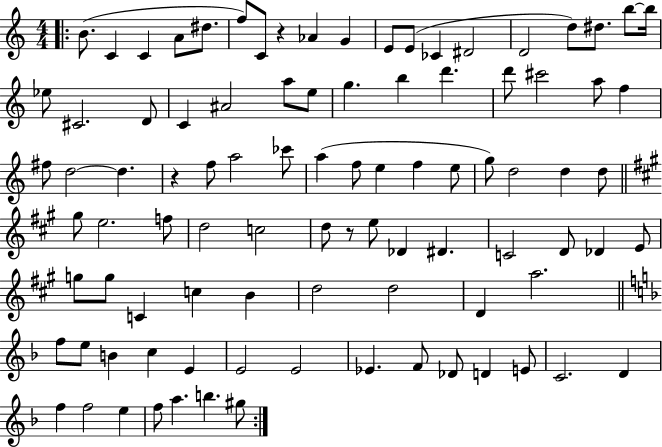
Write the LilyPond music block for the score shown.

{
  \clef treble
  \numericTimeSignature
  \time 4/4
  \key c \major
  \repeat volta 2 { \bar ".|:" b'8.( c'4 c'4 a'8 dis''8. | f''8) c'8 r4 aes'4 g'4 | e'8 e'8( ces'4 dis'2 | d'2 d''8) dis''8. b''8~ b''16 | \break ees''8 cis'2. d'8 | c'4 ais'2 a''8 e''8 | g''4. b''4 d'''4. | d'''8 cis'''2 a''8 f''4 | \break fis''8 d''2~ d''4. | r4 f''8 a''2 ces'''8 | a''4( f''8 e''4 f''4 e''8 | g''8) d''2 d''4 d''8 | \break \bar "||" \break \key a \major gis''8 e''2. f''8 | d''2 c''2 | d''8 r8 e''8 des'4 dis'4. | c'2 d'8 des'4 e'8 | \break g''8 g''8 c'4 c''4 b'4 | d''2 d''2 | d'4 a''2. | \bar "||" \break \key d \minor f''8 e''8 b'4 c''4 e'4 | e'2 e'2 | ees'4. f'8 des'8 d'4 e'8 | c'2. d'4 | \break f''4 f''2 e''4 | f''8 a''4. b''4. gis''8 | }
}